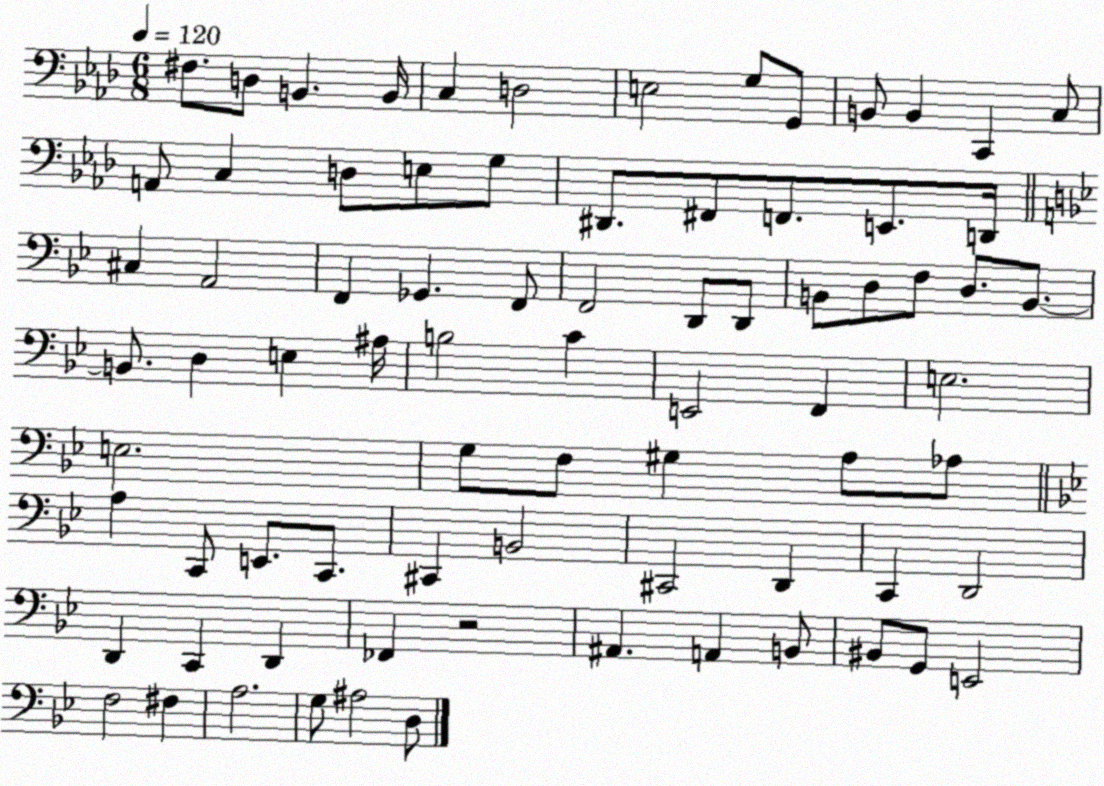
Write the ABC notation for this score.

X:1
T:
M:6/8
L:1/8
Q:1/4=120
K:Ab clef=bass
^F,3/2 =D, =B,,3 =B,,/2 | C,2 =D,4 | =E,4 G, G,, | =B,, =B,,2 C,,2 C, |
=A,, C,2 =D, =E, G, | ^D,,3/2 ^F,, =F,,3/2 =E,,3/2 =D,,/2 ||
K:Bb clef=bass
^C,2 A,,4 | F,,2 _G,,3 F,, | F,,4 D,, D,, | =B,, D, F, D,3/2 =B,,3/2- |
=B,,3/2 D,2 =E,2 ^A,/2 | =B,4 C2 | =E,,4 F,,2 | =E,6 |
=E,6 | G, F, ^G,2 A, _A, ||
K:Bb clef=bass
A,2 C,, =E,,3/2 C,,3/2 | ^C,,2 =B,,4 | ^C,,4 D,,2 | C,,2 D,,4 |
D,,2 C,,2 D,,2 | _F,,2 z4 | ^A,,3 =A,,2 =B,, | ^B,, G,, =E,,4 |
F,4 ^F,2 | A,6 | G, ^A,4 D, |]